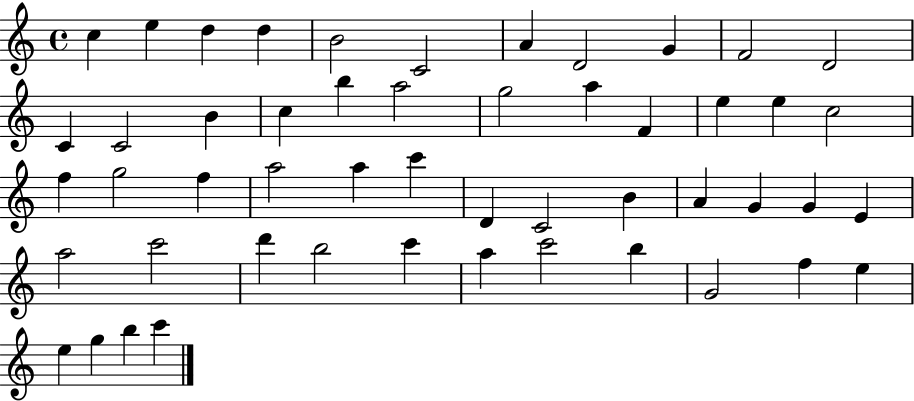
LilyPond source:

{
  \clef treble
  \time 4/4
  \defaultTimeSignature
  \key c \major
  c''4 e''4 d''4 d''4 | b'2 c'2 | a'4 d'2 g'4 | f'2 d'2 | \break c'4 c'2 b'4 | c''4 b''4 a''2 | g''2 a''4 f'4 | e''4 e''4 c''2 | \break f''4 g''2 f''4 | a''2 a''4 c'''4 | d'4 c'2 b'4 | a'4 g'4 g'4 e'4 | \break a''2 c'''2 | d'''4 b''2 c'''4 | a''4 c'''2 b''4 | g'2 f''4 e''4 | \break e''4 g''4 b''4 c'''4 | \bar "|."
}